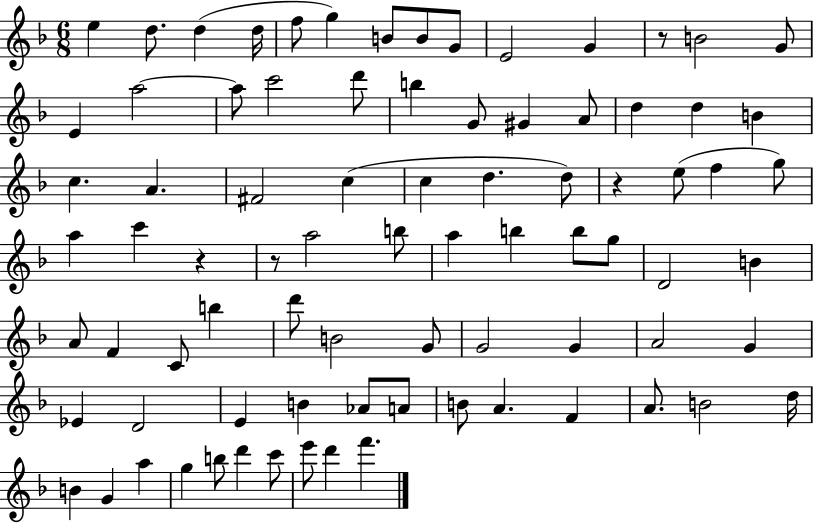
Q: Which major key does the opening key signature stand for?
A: F major